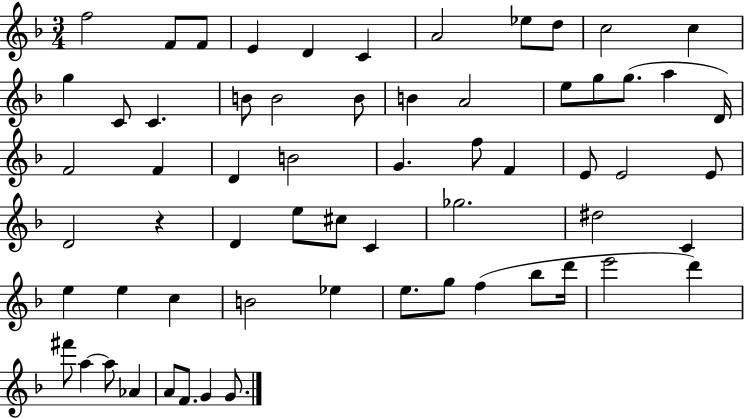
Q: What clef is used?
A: treble